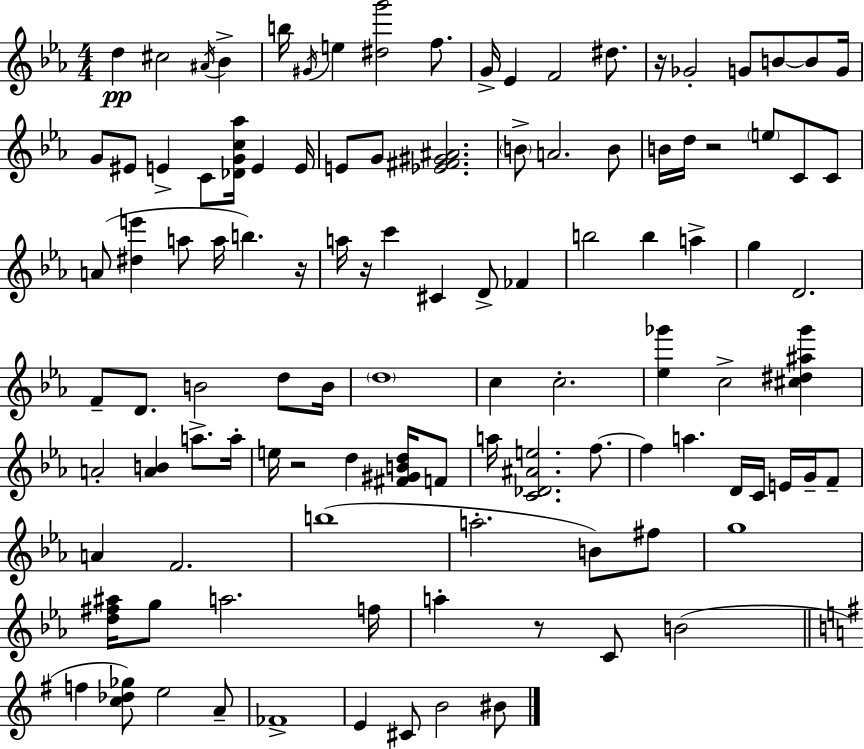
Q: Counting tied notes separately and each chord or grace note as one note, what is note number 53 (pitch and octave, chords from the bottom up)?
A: D4